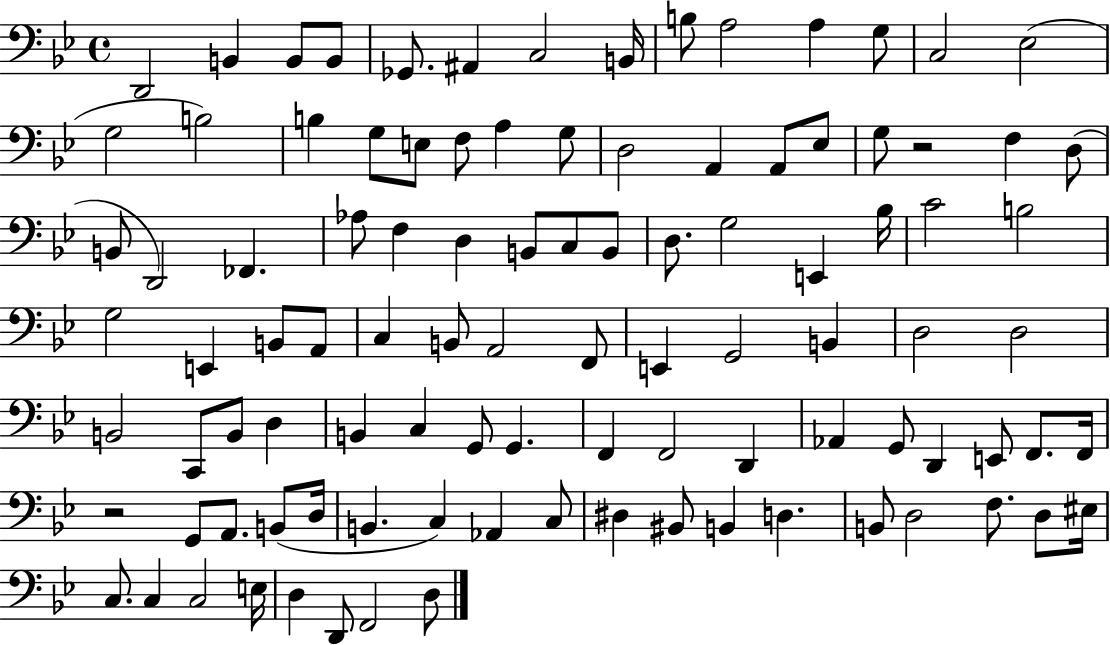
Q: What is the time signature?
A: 4/4